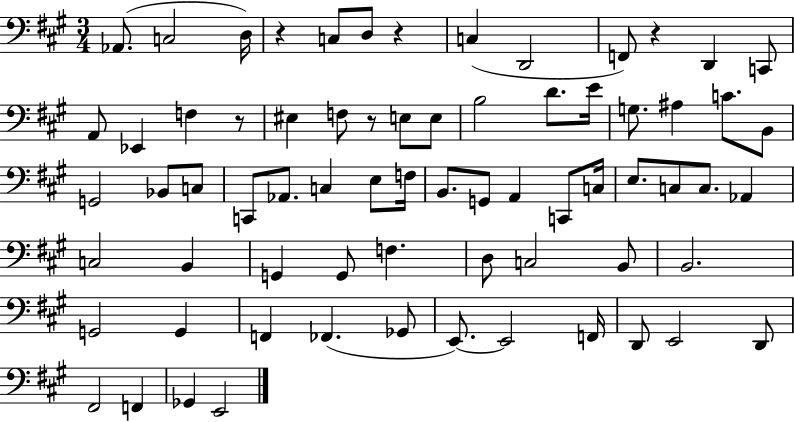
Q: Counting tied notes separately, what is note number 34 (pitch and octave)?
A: G2